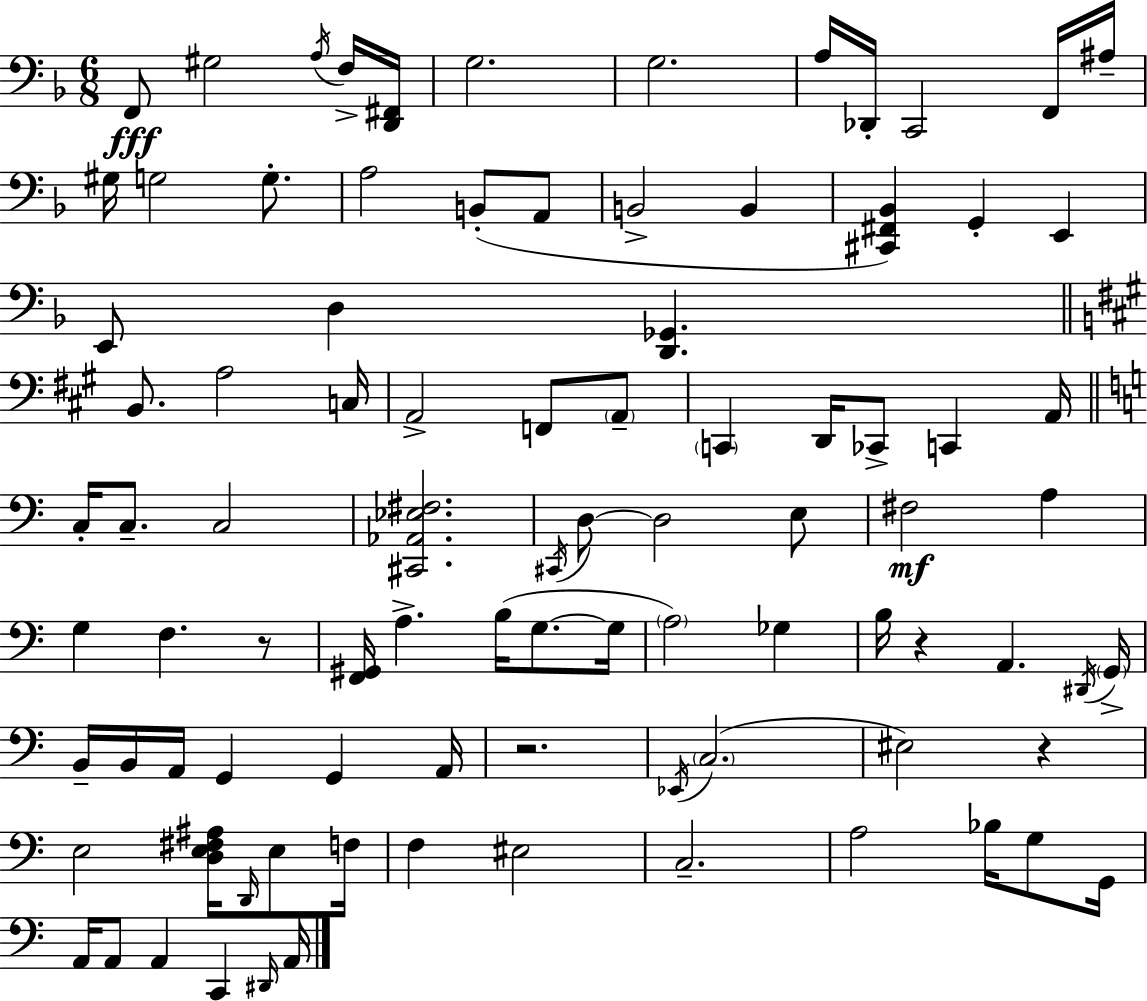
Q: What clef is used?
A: bass